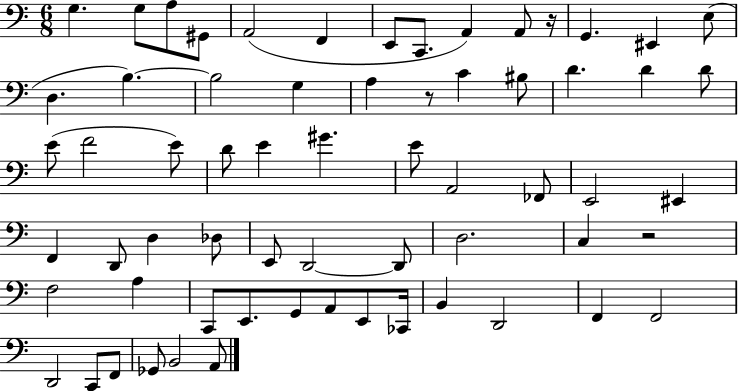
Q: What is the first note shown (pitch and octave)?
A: G3